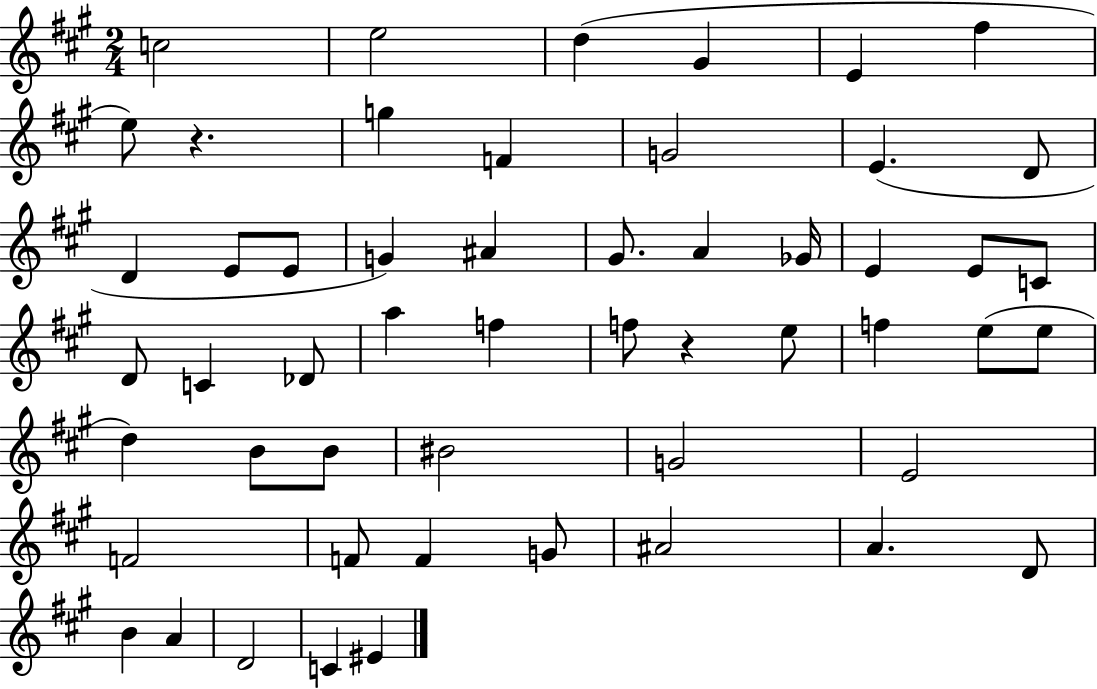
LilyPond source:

{
  \clef treble
  \numericTimeSignature
  \time 2/4
  \key a \major
  c''2 | e''2 | d''4( gis'4 | e'4 fis''4 | \break e''8) r4. | g''4 f'4 | g'2 | e'4.( d'8 | \break d'4 e'8 e'8 | g'4) ais'4 | gis'8. a'4 ges'16 | e'4 e'8 c'8 | \break d'8 c'4 des'8 | a''4 f''4 | f''8 r4 e''8 | f''4 e''8( e''8 | \break d''4) b'8 b'8 | bis'2 | g'2 | e'2 | \break f'2 | f'8 f'4 g'8 | ais'2 | a'4. d'8 | \break b'4 a'4 | d'2 | c'4 eis'4 | \bar "|."
}